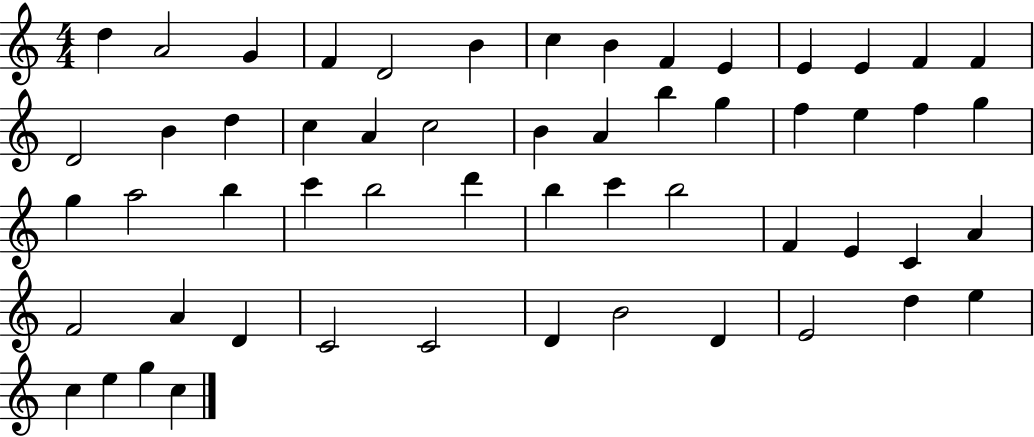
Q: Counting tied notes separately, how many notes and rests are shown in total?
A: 56